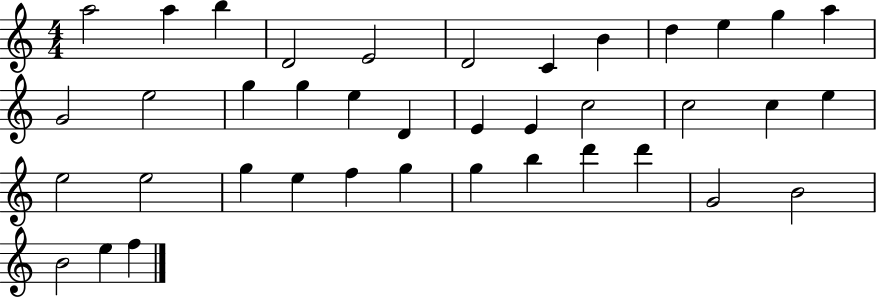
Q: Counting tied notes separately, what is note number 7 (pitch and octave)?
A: C4